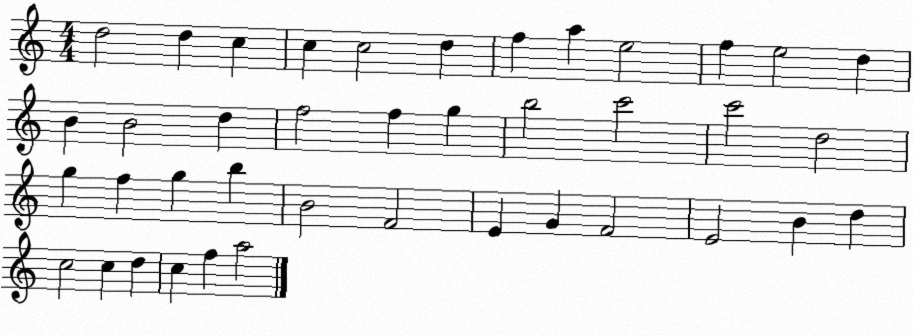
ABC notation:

X:1
T:
M:4/4
L:1/8
K:C
d4 d2 c2 | c2 c4 d2 | f2 a2 e4 | f2 e4 d2 |
B2 B4 d2 | f4 f2 g2 | b4 c'4 | c'4 d4 |
g2 f2 g2 b2 | B4 F4 | E2 G2 F4 | E4 B2 d2 |
c4 c2 d2 | c2 f2 a4 |]